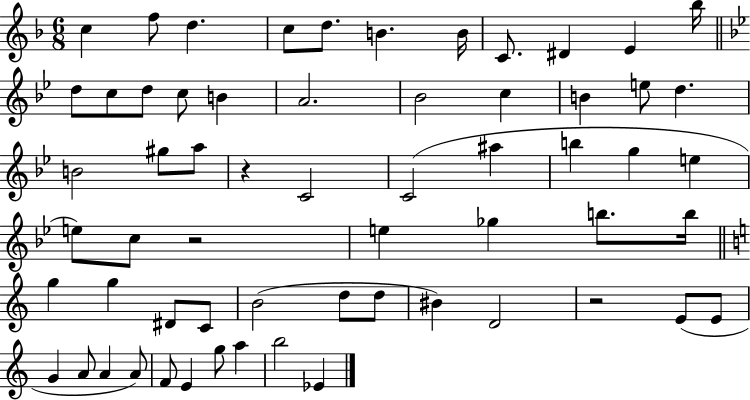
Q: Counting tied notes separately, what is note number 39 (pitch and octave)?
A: G5